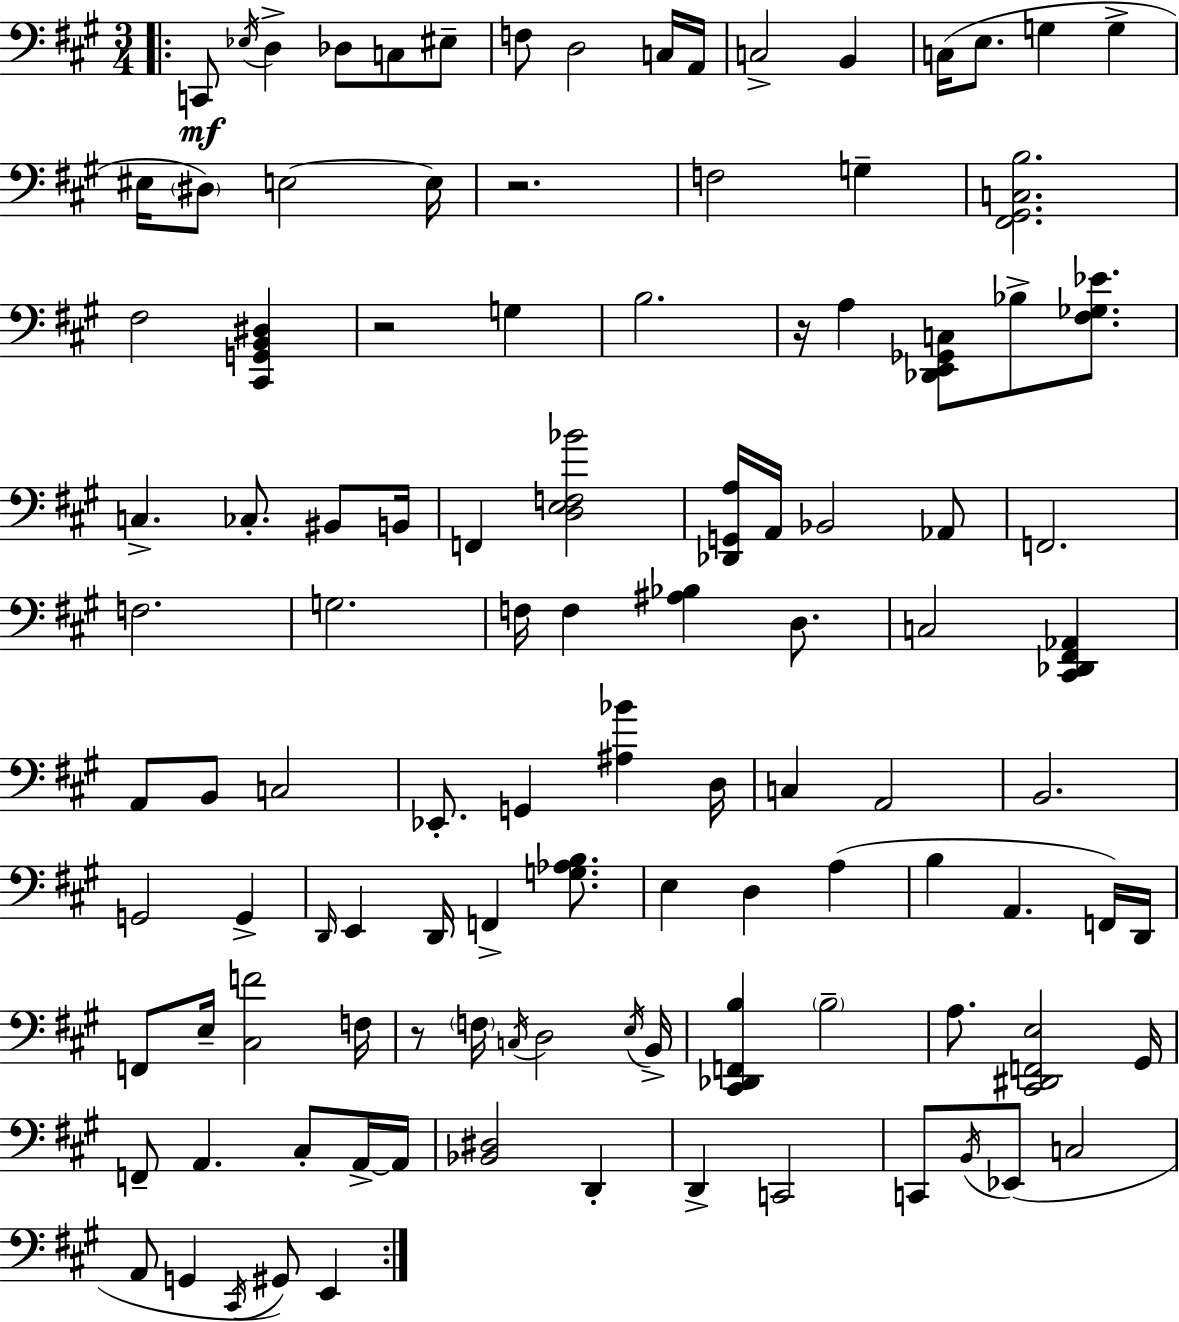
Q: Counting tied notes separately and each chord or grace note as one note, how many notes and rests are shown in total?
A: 110